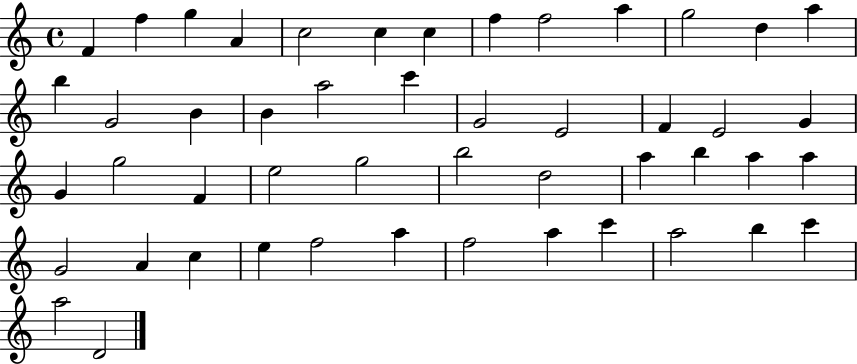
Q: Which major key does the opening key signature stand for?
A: C major